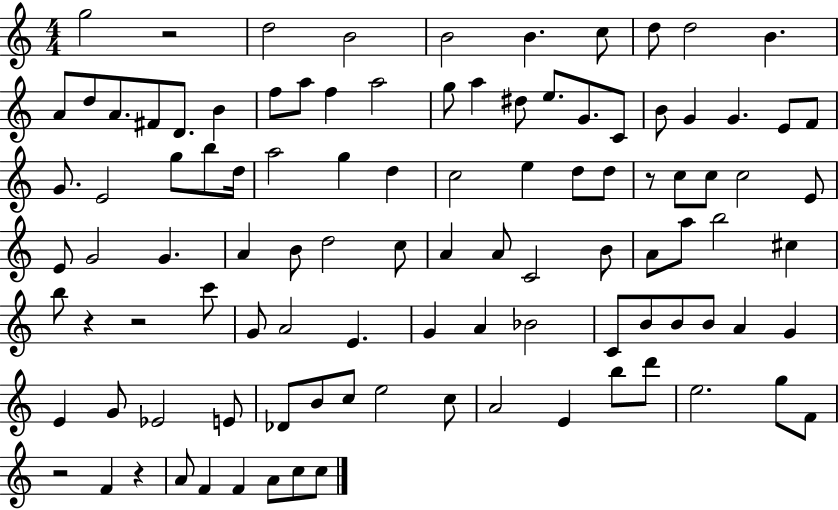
G5/h R/h D5/h B4/h B4/h B4/q. C5/e D5/e D5/h B4/q. A4/e D5/e A4/e. F#4/e D4/e. B4/q F5/e A5/e F5/q A5/h G5/e A5/q D#5/e E5/e. G4/e. C4/e B4/e G4/q G4/q. E4/e F4/e G4/e. E4/h G5/e B5/e D5/s A5/h G5/q D5/q C5/h E5/q D5/e D5/e R/e C5/e C5/e C5/h E4/e E4/e G4/h G4/q. A4/q B4/e D5/h C5/e A4/q A4/e C4/h B4/e A4/e A5/e B5/h C#5/q B5/e R/q R/h C6/e G4/e A4/h E4/q. G4/q A4/q Bb4/h C4/e B4/e B4/e B4/e A4/q G4/q E4/q G4/e Eb4/h E4/e Db4/e B4/e C5/e E5/h C5/e A4/h E4/q B5/e D6/e E5/h. G5/e F4/e R/h F4/q R/q A4/e F4/q F4/q A4/e C5/e C5/e